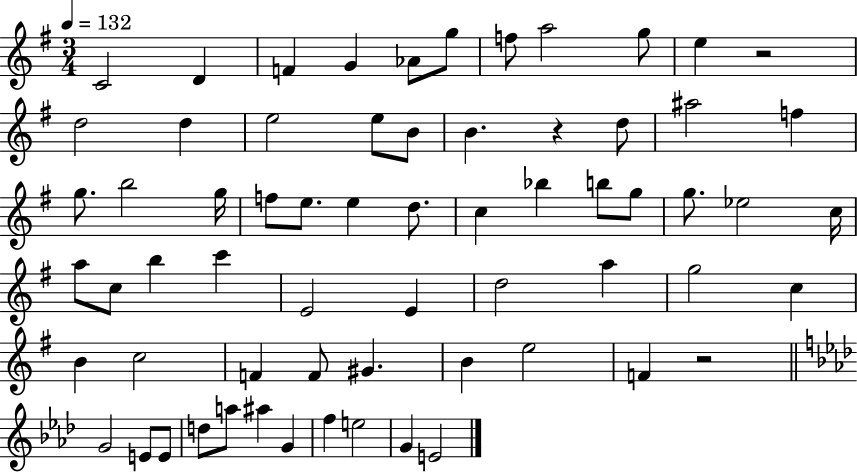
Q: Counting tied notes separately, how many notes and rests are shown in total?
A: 65